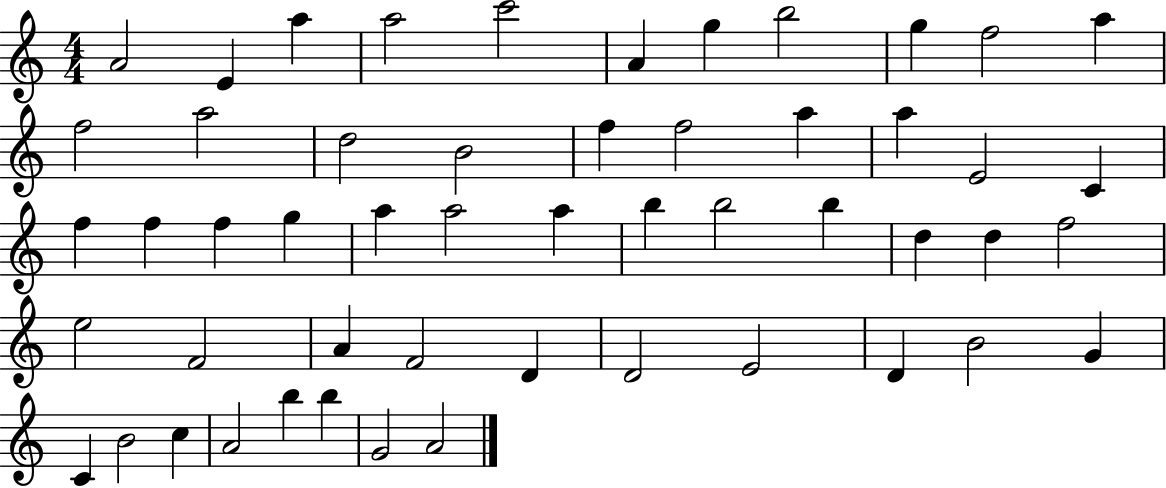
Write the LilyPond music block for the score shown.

{
  \clef treble
  \numericTimeSignature
  \time 4/4
  \key c \major
  a'2 e'4 a''4 | a''2 c'''2 | a'4 g''4 b''2 | g''4 f''2 a''4 | \break f''2 a''2 | d''2 b'2 | f''4 f''2 a''4 | a''4 e'2 c'4 | \break f''4 f''4 f''4 g''4 | a''4 a''2 a''4 | b''4 b''2 b''4 | d''4 d''4 f''2 | \break e''2 f'2 | a'4 f'2 d'4 | d'2 e'2 | d'4 b'2 g'4 | \break c'4 b'2 c''4 | a'2 b''4 b''4 | g'2 a'2 | \bar "|."
}